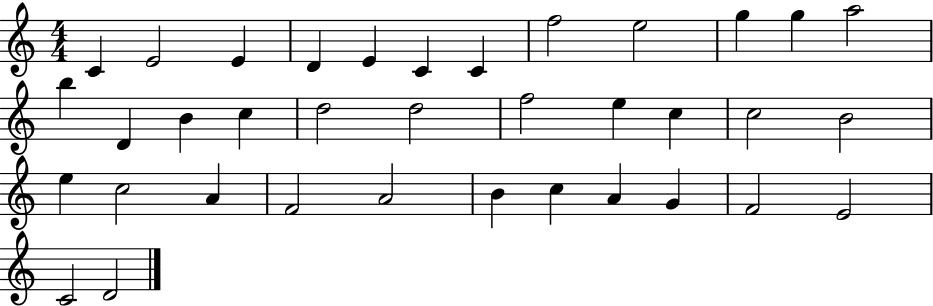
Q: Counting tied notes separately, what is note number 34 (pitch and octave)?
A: E4